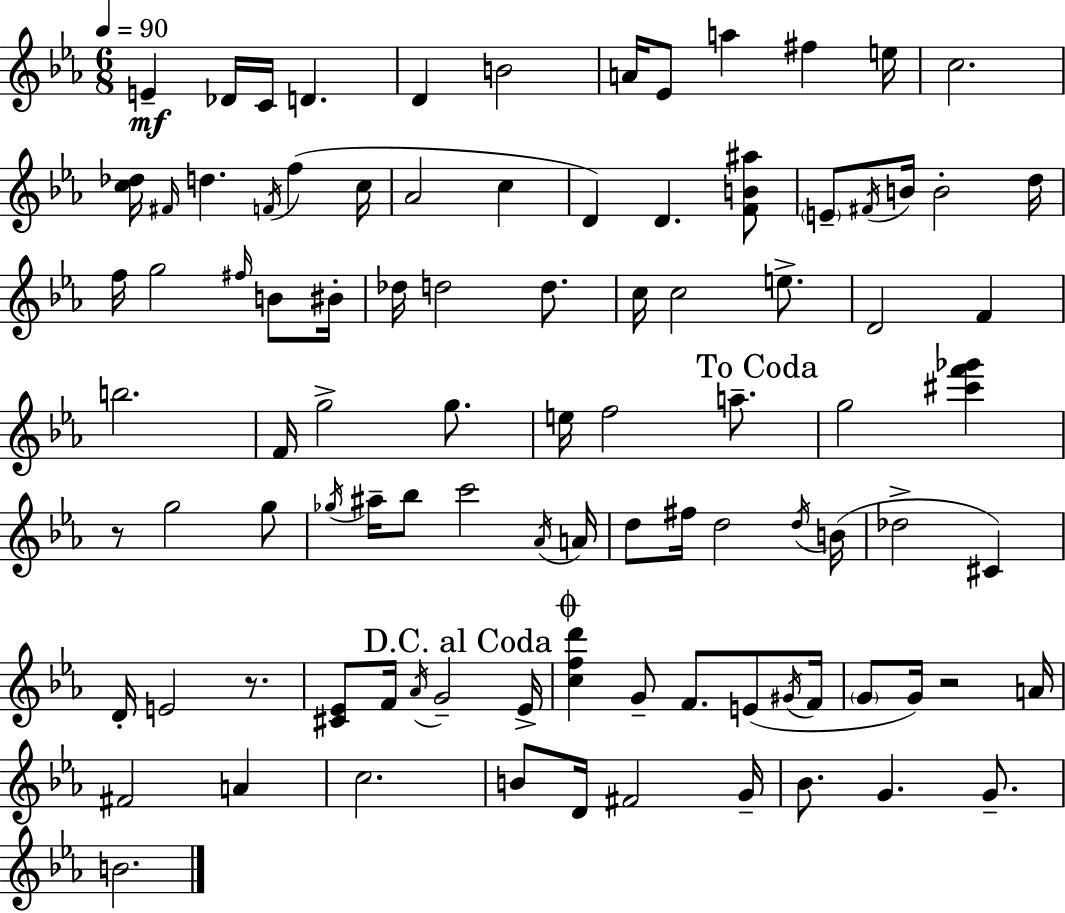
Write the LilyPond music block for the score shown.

{
  \clef treble
  \numericTimeSignature
  \time 6/8
  \key ees \major
  \tempo 4 = 90
  e'4--\mf des'16 c'16 d'4. | d'4 b'2 | a'16 ees'8 a''4 fis''4 e''16 | c''2. | \break <c'' des''>16 \grace { fis'16 } d''4. \acciaccatura { f'16 } f''4( c''16 | aes'2 c''4 | d'4) d'4. <f' b' ais''>8 | \parenthesize e'8-- \acciaccatura { fis'16 } b'16 b'2-. d''16 | \break f''16 g''2 \grace { fis''16 } b'8 bis'16-. | des''16 d''2 d''8. | c''16 c''2 e''8.-> | d'2 f'4 | \break b''2. | f'16 g''2-> g''8. | e''16 f''2 a''8.-- | \once \override Score.RehearsalMark.break-visibility = #begin-of-line-invisible \once \override Score.RehearsalMark.self-alignment-X = #RIGHT \mark "To Coda" g''2 <cis''' f''' ges'''>4 | \break r8 g''2 g''8 | \acciaccatura { ges''16 } ais''16-- bes''8 c'''2 \acciaccatura { aes'16 } a'16 | d''8 fis''16 d''2 \acciaccatura { d''16 } b'16( | des''2-> cis'4) | \break d'16-. e'2 r8. | <cis' ees'>8 f'16 \acciaccatura { aes'16 } g'2-- ees'16-> | \once \override Score.RehearsalMark.break-visibility = #begin-of-line-invisible \once \override Score.RehearsalMark.self-alignment-X = #RIGHT \mark "D.C. al Coda" <>^\markup { \musicglyph "scripts.coda" } <c'' f'' d'''>4 g'8-- f'8. e'8( \acciaccatura { gis'16 } f'16 | \parenthesize g'8 g'16) r2 a'16 | \break fis'2 a'4 | c''2. | b'8 d'16 fis'2 g'16-- | bes'8. g'4. g'8.-- | \break b'2. | \bar "|."
}